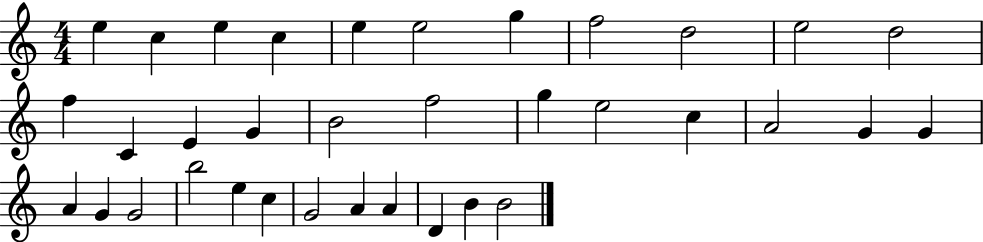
E5/q C5/q E5/q C5/q E5/q E5/h G5/q F5/h D5/h E5/h D5/h F5/q C4/q E4/q G4/q B4/h F5/h G5/q E5/h C5/q A4/h G4/q G4/q A4/q G4/q G4/h B5/h E5/q C5/q G4/h A4/q A4/q D4/q B4/q B4/h